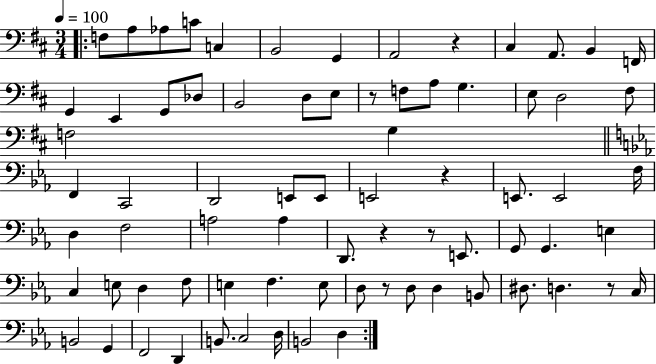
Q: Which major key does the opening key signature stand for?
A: D major